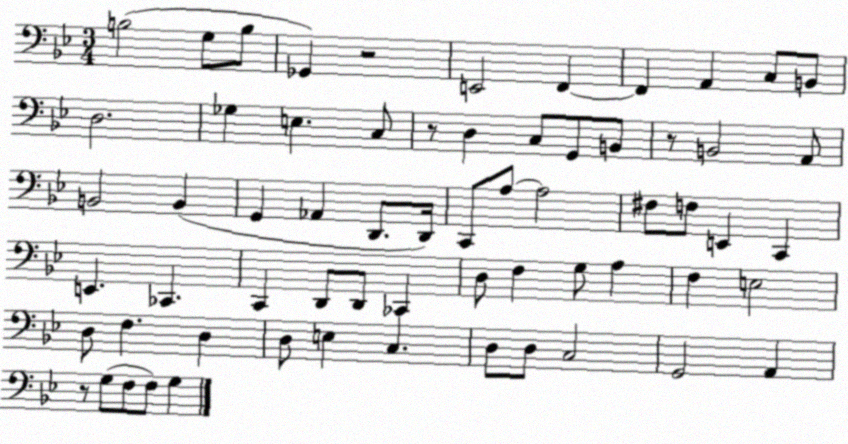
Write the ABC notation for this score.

X:1
T:
M:3/4
L:1/8
K:Bb clef=bass
(=B,4 G, =B, | _G,,2) z4 | =E,,4 F,,2- | F,,2 A,,2 C, =B,, |
D,6 | _G,2 =E,3 C, | z D,2 C, G,, =B,, | z =B,,4 A,, |
=B,,4 (=B,,2 | G,,2 _A,,2 D,,3/2 D,,/2) | C,, A,- A,4 | ^F, =F, =E,,2 C,,2 |
=E,,3 _C,,3 | C,,2 D,, D,, _C,,2 | D, F,2 G, A,2 | F,2 =E,4 |
D, F,3 D,2 | D, =E,2 C,3 | D, D, C,4 | G,,4 A,,2 |
z (G, F, F,) G,2 |]